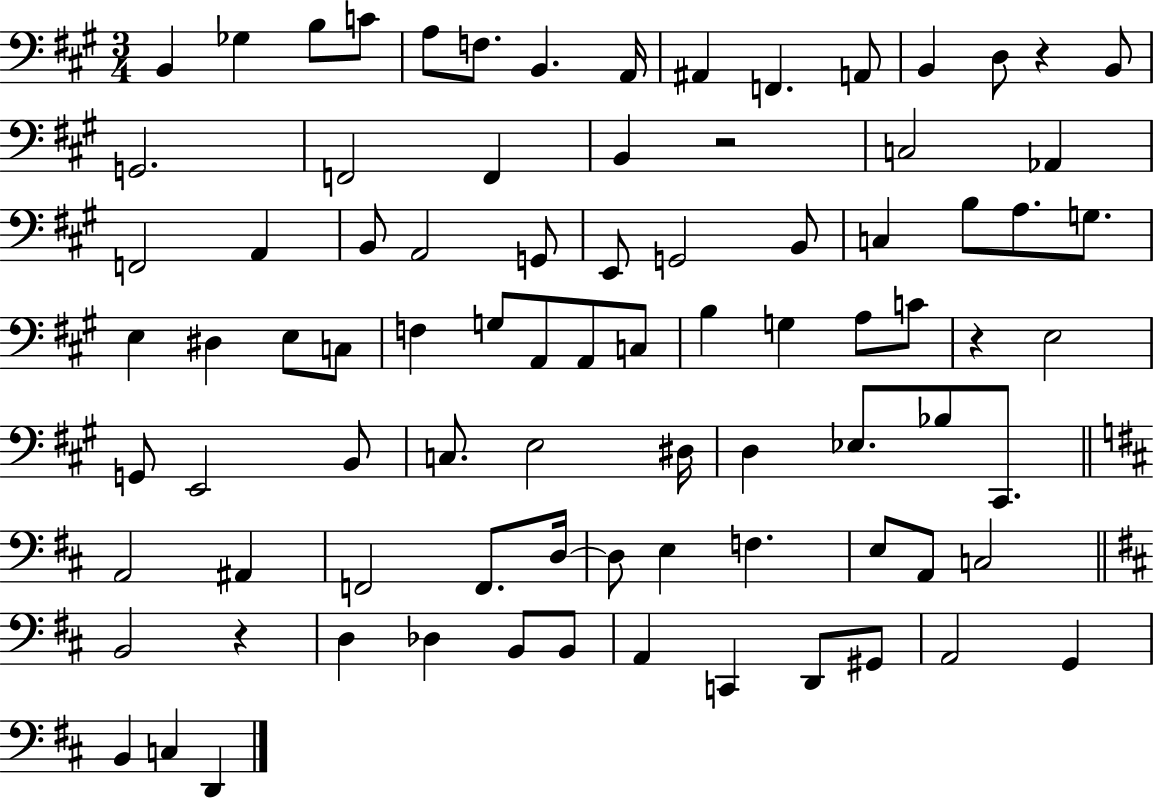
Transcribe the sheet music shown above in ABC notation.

X:1
T:
M:3/4
L:1/8
K:A clef=bass
B,,2 _G,2 B, =C | A, =F,3/2 B,,3 A,,/2 | ^A,,2 =F,,3 =A,, | B,,2 D, z2 B,, |
=G,,6 | =F,,4 =F,,2 | B,,2 z4 | =C,4 _A,,2 |
=F,,4 A,,2 | B,, A,,4 =G,, | E,, =G,,4 B,, | =C,2 B, A,3/2 =G,3/2 |
E,2 ^D,2 E, =C, | =F,2 =G, A,, A,, =C, | B,2 =G,2 A, =C | z2 E,4 |
=G,, E,,4 B,, | =C,3/2 E,4 ^D,/2 | D,2 _E,3/2 _B, C,,3/2 ||
K:D clef=bass
A,,4 ^A,,2 | =F,,4 =F,,3/2 D,/2- | D, E,2 =F,3 | E, A,, =C,4 ||
K:D clef=bass
B,,4 z2 | D,2 _D,2 B,, B,, | A,,2 =C,,2 D,, ^G,, | A,,4 G,,2 |
B,,2 =C,2 D,,2 |]